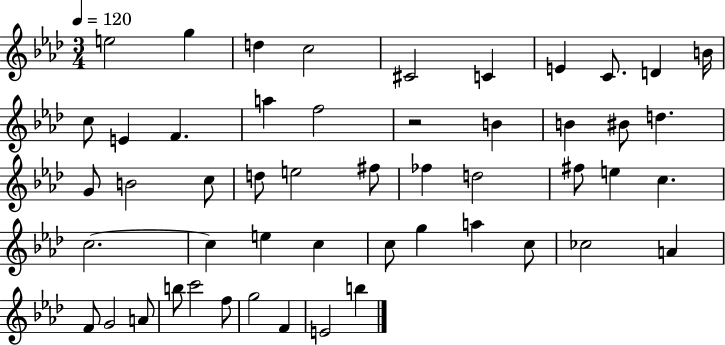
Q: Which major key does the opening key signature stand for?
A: Ab major